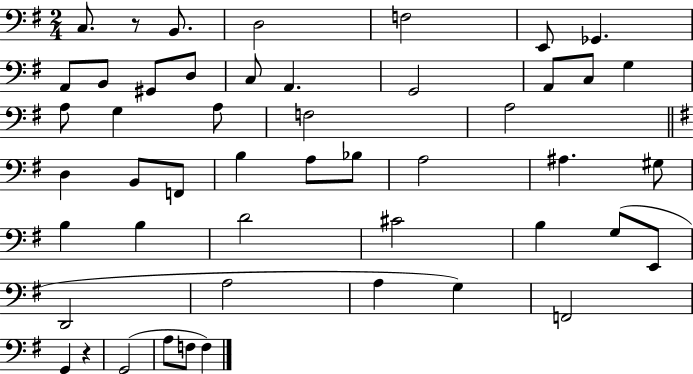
{
  \clef bass
  \numericTimeSignature
  \time 2/4
  \key g \major
  c8. r8 b,8. | d2 | f2 | e,8 ges,4. | \break a,8 b,8 gis,8 d8 | c8 a,4. | g,2 | a,8 c8 g4 | \break a8 g4 a8 | f2 | a2 | \bar "||" \break \key e \minor d4 b,8 f,8 | b4 a8 bes8 | a2 | ais4. gis8 | \break b4 b4 | d'2 | cis'2 | b4 g8( e,8 | \break d,2 | a2 | a4 g4) | f,2 | \break g,4 r4 | g,2( | a8 f8 f4) | \bar "|."
}